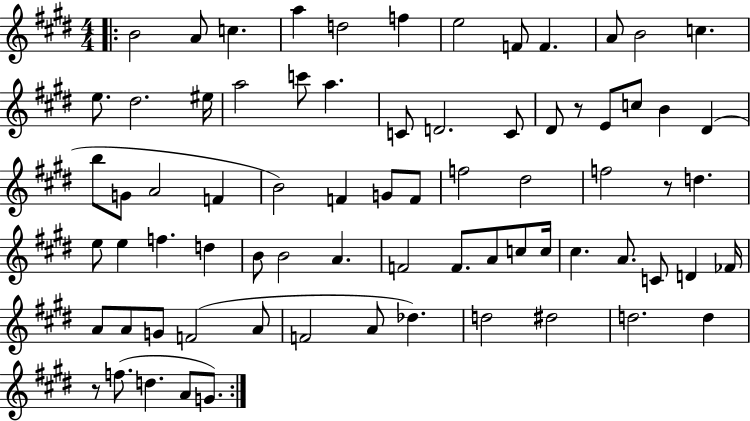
B4/h A4/e C5/q. A5/q D5/h F5/q E5/h F4/e F4/q. A4/e B4/h C5/q. E5/e. D#5/h. E#5/s A5/h C6/e A5/q. C4/e D4/h. C4/e D#4/e R/e E4/e C5/e B4/q D#4/q B5/e G4/e A4/h F4/q B4/h F4/q G4/e F4/e F5/h D#5/h F5/h R/e D5/q. E5/e E5/q F5/q. D5/q B4/e B4/h A4/q. F4/h F4/e. A4/e C5/e C5/s C#5/q. A4/e. C4/e D4/q Fb4/s A4/e A4/e G4/e F4/h A4/e F4/h A4/e Db5/q. D5/h D#5/h D5/h. D5/q R/e F5/e. D5/q. A4/e G4/e.